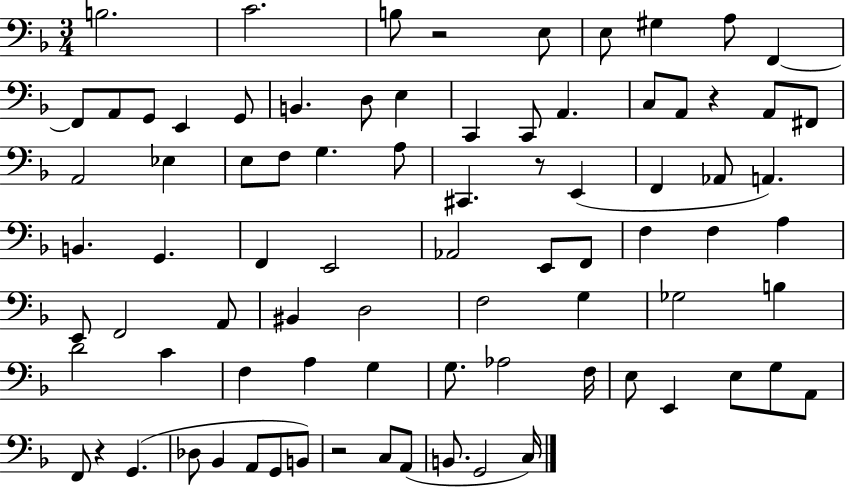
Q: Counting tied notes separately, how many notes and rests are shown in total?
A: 83